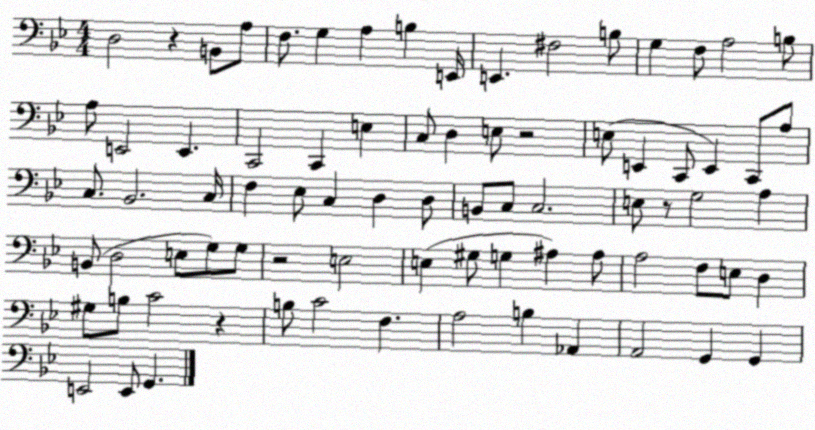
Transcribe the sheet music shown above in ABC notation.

X:1
T:
M:4/4
L:1/8
K:Bb clef=bass
D,4 z2 =B,, A, | F,3/2 G,2 A,2 =B,2 =E,,/2 | =E,,3 ^F,4 =B, | G,2 F, A,4 =B, |
A, =E,,4 =E,,3 | C,,4 C,,2 =E,2 | C, D,2 =E, z4 | (=E, =E,,2 C,, =E,,2) C,, A, |
C,3/2 B,,6 C,/2 | F,2 E, C,2 D,2 D, | =B,, C, C,6 | =E, z G,4 A,2 |
(=B,, D,4 =E, G,) G, | z4 =E,4 | (=E,2 ^G, =G,2 ^A,2) ^A, | A,4 F, =E, D,2 |
^G, =B, C4 z2 | =B, C4 F,3 | A,4 =B,2 _A,,2 | A,,4 G,,2 G,,2 |
=E,,4 =E,, G,,3 |]